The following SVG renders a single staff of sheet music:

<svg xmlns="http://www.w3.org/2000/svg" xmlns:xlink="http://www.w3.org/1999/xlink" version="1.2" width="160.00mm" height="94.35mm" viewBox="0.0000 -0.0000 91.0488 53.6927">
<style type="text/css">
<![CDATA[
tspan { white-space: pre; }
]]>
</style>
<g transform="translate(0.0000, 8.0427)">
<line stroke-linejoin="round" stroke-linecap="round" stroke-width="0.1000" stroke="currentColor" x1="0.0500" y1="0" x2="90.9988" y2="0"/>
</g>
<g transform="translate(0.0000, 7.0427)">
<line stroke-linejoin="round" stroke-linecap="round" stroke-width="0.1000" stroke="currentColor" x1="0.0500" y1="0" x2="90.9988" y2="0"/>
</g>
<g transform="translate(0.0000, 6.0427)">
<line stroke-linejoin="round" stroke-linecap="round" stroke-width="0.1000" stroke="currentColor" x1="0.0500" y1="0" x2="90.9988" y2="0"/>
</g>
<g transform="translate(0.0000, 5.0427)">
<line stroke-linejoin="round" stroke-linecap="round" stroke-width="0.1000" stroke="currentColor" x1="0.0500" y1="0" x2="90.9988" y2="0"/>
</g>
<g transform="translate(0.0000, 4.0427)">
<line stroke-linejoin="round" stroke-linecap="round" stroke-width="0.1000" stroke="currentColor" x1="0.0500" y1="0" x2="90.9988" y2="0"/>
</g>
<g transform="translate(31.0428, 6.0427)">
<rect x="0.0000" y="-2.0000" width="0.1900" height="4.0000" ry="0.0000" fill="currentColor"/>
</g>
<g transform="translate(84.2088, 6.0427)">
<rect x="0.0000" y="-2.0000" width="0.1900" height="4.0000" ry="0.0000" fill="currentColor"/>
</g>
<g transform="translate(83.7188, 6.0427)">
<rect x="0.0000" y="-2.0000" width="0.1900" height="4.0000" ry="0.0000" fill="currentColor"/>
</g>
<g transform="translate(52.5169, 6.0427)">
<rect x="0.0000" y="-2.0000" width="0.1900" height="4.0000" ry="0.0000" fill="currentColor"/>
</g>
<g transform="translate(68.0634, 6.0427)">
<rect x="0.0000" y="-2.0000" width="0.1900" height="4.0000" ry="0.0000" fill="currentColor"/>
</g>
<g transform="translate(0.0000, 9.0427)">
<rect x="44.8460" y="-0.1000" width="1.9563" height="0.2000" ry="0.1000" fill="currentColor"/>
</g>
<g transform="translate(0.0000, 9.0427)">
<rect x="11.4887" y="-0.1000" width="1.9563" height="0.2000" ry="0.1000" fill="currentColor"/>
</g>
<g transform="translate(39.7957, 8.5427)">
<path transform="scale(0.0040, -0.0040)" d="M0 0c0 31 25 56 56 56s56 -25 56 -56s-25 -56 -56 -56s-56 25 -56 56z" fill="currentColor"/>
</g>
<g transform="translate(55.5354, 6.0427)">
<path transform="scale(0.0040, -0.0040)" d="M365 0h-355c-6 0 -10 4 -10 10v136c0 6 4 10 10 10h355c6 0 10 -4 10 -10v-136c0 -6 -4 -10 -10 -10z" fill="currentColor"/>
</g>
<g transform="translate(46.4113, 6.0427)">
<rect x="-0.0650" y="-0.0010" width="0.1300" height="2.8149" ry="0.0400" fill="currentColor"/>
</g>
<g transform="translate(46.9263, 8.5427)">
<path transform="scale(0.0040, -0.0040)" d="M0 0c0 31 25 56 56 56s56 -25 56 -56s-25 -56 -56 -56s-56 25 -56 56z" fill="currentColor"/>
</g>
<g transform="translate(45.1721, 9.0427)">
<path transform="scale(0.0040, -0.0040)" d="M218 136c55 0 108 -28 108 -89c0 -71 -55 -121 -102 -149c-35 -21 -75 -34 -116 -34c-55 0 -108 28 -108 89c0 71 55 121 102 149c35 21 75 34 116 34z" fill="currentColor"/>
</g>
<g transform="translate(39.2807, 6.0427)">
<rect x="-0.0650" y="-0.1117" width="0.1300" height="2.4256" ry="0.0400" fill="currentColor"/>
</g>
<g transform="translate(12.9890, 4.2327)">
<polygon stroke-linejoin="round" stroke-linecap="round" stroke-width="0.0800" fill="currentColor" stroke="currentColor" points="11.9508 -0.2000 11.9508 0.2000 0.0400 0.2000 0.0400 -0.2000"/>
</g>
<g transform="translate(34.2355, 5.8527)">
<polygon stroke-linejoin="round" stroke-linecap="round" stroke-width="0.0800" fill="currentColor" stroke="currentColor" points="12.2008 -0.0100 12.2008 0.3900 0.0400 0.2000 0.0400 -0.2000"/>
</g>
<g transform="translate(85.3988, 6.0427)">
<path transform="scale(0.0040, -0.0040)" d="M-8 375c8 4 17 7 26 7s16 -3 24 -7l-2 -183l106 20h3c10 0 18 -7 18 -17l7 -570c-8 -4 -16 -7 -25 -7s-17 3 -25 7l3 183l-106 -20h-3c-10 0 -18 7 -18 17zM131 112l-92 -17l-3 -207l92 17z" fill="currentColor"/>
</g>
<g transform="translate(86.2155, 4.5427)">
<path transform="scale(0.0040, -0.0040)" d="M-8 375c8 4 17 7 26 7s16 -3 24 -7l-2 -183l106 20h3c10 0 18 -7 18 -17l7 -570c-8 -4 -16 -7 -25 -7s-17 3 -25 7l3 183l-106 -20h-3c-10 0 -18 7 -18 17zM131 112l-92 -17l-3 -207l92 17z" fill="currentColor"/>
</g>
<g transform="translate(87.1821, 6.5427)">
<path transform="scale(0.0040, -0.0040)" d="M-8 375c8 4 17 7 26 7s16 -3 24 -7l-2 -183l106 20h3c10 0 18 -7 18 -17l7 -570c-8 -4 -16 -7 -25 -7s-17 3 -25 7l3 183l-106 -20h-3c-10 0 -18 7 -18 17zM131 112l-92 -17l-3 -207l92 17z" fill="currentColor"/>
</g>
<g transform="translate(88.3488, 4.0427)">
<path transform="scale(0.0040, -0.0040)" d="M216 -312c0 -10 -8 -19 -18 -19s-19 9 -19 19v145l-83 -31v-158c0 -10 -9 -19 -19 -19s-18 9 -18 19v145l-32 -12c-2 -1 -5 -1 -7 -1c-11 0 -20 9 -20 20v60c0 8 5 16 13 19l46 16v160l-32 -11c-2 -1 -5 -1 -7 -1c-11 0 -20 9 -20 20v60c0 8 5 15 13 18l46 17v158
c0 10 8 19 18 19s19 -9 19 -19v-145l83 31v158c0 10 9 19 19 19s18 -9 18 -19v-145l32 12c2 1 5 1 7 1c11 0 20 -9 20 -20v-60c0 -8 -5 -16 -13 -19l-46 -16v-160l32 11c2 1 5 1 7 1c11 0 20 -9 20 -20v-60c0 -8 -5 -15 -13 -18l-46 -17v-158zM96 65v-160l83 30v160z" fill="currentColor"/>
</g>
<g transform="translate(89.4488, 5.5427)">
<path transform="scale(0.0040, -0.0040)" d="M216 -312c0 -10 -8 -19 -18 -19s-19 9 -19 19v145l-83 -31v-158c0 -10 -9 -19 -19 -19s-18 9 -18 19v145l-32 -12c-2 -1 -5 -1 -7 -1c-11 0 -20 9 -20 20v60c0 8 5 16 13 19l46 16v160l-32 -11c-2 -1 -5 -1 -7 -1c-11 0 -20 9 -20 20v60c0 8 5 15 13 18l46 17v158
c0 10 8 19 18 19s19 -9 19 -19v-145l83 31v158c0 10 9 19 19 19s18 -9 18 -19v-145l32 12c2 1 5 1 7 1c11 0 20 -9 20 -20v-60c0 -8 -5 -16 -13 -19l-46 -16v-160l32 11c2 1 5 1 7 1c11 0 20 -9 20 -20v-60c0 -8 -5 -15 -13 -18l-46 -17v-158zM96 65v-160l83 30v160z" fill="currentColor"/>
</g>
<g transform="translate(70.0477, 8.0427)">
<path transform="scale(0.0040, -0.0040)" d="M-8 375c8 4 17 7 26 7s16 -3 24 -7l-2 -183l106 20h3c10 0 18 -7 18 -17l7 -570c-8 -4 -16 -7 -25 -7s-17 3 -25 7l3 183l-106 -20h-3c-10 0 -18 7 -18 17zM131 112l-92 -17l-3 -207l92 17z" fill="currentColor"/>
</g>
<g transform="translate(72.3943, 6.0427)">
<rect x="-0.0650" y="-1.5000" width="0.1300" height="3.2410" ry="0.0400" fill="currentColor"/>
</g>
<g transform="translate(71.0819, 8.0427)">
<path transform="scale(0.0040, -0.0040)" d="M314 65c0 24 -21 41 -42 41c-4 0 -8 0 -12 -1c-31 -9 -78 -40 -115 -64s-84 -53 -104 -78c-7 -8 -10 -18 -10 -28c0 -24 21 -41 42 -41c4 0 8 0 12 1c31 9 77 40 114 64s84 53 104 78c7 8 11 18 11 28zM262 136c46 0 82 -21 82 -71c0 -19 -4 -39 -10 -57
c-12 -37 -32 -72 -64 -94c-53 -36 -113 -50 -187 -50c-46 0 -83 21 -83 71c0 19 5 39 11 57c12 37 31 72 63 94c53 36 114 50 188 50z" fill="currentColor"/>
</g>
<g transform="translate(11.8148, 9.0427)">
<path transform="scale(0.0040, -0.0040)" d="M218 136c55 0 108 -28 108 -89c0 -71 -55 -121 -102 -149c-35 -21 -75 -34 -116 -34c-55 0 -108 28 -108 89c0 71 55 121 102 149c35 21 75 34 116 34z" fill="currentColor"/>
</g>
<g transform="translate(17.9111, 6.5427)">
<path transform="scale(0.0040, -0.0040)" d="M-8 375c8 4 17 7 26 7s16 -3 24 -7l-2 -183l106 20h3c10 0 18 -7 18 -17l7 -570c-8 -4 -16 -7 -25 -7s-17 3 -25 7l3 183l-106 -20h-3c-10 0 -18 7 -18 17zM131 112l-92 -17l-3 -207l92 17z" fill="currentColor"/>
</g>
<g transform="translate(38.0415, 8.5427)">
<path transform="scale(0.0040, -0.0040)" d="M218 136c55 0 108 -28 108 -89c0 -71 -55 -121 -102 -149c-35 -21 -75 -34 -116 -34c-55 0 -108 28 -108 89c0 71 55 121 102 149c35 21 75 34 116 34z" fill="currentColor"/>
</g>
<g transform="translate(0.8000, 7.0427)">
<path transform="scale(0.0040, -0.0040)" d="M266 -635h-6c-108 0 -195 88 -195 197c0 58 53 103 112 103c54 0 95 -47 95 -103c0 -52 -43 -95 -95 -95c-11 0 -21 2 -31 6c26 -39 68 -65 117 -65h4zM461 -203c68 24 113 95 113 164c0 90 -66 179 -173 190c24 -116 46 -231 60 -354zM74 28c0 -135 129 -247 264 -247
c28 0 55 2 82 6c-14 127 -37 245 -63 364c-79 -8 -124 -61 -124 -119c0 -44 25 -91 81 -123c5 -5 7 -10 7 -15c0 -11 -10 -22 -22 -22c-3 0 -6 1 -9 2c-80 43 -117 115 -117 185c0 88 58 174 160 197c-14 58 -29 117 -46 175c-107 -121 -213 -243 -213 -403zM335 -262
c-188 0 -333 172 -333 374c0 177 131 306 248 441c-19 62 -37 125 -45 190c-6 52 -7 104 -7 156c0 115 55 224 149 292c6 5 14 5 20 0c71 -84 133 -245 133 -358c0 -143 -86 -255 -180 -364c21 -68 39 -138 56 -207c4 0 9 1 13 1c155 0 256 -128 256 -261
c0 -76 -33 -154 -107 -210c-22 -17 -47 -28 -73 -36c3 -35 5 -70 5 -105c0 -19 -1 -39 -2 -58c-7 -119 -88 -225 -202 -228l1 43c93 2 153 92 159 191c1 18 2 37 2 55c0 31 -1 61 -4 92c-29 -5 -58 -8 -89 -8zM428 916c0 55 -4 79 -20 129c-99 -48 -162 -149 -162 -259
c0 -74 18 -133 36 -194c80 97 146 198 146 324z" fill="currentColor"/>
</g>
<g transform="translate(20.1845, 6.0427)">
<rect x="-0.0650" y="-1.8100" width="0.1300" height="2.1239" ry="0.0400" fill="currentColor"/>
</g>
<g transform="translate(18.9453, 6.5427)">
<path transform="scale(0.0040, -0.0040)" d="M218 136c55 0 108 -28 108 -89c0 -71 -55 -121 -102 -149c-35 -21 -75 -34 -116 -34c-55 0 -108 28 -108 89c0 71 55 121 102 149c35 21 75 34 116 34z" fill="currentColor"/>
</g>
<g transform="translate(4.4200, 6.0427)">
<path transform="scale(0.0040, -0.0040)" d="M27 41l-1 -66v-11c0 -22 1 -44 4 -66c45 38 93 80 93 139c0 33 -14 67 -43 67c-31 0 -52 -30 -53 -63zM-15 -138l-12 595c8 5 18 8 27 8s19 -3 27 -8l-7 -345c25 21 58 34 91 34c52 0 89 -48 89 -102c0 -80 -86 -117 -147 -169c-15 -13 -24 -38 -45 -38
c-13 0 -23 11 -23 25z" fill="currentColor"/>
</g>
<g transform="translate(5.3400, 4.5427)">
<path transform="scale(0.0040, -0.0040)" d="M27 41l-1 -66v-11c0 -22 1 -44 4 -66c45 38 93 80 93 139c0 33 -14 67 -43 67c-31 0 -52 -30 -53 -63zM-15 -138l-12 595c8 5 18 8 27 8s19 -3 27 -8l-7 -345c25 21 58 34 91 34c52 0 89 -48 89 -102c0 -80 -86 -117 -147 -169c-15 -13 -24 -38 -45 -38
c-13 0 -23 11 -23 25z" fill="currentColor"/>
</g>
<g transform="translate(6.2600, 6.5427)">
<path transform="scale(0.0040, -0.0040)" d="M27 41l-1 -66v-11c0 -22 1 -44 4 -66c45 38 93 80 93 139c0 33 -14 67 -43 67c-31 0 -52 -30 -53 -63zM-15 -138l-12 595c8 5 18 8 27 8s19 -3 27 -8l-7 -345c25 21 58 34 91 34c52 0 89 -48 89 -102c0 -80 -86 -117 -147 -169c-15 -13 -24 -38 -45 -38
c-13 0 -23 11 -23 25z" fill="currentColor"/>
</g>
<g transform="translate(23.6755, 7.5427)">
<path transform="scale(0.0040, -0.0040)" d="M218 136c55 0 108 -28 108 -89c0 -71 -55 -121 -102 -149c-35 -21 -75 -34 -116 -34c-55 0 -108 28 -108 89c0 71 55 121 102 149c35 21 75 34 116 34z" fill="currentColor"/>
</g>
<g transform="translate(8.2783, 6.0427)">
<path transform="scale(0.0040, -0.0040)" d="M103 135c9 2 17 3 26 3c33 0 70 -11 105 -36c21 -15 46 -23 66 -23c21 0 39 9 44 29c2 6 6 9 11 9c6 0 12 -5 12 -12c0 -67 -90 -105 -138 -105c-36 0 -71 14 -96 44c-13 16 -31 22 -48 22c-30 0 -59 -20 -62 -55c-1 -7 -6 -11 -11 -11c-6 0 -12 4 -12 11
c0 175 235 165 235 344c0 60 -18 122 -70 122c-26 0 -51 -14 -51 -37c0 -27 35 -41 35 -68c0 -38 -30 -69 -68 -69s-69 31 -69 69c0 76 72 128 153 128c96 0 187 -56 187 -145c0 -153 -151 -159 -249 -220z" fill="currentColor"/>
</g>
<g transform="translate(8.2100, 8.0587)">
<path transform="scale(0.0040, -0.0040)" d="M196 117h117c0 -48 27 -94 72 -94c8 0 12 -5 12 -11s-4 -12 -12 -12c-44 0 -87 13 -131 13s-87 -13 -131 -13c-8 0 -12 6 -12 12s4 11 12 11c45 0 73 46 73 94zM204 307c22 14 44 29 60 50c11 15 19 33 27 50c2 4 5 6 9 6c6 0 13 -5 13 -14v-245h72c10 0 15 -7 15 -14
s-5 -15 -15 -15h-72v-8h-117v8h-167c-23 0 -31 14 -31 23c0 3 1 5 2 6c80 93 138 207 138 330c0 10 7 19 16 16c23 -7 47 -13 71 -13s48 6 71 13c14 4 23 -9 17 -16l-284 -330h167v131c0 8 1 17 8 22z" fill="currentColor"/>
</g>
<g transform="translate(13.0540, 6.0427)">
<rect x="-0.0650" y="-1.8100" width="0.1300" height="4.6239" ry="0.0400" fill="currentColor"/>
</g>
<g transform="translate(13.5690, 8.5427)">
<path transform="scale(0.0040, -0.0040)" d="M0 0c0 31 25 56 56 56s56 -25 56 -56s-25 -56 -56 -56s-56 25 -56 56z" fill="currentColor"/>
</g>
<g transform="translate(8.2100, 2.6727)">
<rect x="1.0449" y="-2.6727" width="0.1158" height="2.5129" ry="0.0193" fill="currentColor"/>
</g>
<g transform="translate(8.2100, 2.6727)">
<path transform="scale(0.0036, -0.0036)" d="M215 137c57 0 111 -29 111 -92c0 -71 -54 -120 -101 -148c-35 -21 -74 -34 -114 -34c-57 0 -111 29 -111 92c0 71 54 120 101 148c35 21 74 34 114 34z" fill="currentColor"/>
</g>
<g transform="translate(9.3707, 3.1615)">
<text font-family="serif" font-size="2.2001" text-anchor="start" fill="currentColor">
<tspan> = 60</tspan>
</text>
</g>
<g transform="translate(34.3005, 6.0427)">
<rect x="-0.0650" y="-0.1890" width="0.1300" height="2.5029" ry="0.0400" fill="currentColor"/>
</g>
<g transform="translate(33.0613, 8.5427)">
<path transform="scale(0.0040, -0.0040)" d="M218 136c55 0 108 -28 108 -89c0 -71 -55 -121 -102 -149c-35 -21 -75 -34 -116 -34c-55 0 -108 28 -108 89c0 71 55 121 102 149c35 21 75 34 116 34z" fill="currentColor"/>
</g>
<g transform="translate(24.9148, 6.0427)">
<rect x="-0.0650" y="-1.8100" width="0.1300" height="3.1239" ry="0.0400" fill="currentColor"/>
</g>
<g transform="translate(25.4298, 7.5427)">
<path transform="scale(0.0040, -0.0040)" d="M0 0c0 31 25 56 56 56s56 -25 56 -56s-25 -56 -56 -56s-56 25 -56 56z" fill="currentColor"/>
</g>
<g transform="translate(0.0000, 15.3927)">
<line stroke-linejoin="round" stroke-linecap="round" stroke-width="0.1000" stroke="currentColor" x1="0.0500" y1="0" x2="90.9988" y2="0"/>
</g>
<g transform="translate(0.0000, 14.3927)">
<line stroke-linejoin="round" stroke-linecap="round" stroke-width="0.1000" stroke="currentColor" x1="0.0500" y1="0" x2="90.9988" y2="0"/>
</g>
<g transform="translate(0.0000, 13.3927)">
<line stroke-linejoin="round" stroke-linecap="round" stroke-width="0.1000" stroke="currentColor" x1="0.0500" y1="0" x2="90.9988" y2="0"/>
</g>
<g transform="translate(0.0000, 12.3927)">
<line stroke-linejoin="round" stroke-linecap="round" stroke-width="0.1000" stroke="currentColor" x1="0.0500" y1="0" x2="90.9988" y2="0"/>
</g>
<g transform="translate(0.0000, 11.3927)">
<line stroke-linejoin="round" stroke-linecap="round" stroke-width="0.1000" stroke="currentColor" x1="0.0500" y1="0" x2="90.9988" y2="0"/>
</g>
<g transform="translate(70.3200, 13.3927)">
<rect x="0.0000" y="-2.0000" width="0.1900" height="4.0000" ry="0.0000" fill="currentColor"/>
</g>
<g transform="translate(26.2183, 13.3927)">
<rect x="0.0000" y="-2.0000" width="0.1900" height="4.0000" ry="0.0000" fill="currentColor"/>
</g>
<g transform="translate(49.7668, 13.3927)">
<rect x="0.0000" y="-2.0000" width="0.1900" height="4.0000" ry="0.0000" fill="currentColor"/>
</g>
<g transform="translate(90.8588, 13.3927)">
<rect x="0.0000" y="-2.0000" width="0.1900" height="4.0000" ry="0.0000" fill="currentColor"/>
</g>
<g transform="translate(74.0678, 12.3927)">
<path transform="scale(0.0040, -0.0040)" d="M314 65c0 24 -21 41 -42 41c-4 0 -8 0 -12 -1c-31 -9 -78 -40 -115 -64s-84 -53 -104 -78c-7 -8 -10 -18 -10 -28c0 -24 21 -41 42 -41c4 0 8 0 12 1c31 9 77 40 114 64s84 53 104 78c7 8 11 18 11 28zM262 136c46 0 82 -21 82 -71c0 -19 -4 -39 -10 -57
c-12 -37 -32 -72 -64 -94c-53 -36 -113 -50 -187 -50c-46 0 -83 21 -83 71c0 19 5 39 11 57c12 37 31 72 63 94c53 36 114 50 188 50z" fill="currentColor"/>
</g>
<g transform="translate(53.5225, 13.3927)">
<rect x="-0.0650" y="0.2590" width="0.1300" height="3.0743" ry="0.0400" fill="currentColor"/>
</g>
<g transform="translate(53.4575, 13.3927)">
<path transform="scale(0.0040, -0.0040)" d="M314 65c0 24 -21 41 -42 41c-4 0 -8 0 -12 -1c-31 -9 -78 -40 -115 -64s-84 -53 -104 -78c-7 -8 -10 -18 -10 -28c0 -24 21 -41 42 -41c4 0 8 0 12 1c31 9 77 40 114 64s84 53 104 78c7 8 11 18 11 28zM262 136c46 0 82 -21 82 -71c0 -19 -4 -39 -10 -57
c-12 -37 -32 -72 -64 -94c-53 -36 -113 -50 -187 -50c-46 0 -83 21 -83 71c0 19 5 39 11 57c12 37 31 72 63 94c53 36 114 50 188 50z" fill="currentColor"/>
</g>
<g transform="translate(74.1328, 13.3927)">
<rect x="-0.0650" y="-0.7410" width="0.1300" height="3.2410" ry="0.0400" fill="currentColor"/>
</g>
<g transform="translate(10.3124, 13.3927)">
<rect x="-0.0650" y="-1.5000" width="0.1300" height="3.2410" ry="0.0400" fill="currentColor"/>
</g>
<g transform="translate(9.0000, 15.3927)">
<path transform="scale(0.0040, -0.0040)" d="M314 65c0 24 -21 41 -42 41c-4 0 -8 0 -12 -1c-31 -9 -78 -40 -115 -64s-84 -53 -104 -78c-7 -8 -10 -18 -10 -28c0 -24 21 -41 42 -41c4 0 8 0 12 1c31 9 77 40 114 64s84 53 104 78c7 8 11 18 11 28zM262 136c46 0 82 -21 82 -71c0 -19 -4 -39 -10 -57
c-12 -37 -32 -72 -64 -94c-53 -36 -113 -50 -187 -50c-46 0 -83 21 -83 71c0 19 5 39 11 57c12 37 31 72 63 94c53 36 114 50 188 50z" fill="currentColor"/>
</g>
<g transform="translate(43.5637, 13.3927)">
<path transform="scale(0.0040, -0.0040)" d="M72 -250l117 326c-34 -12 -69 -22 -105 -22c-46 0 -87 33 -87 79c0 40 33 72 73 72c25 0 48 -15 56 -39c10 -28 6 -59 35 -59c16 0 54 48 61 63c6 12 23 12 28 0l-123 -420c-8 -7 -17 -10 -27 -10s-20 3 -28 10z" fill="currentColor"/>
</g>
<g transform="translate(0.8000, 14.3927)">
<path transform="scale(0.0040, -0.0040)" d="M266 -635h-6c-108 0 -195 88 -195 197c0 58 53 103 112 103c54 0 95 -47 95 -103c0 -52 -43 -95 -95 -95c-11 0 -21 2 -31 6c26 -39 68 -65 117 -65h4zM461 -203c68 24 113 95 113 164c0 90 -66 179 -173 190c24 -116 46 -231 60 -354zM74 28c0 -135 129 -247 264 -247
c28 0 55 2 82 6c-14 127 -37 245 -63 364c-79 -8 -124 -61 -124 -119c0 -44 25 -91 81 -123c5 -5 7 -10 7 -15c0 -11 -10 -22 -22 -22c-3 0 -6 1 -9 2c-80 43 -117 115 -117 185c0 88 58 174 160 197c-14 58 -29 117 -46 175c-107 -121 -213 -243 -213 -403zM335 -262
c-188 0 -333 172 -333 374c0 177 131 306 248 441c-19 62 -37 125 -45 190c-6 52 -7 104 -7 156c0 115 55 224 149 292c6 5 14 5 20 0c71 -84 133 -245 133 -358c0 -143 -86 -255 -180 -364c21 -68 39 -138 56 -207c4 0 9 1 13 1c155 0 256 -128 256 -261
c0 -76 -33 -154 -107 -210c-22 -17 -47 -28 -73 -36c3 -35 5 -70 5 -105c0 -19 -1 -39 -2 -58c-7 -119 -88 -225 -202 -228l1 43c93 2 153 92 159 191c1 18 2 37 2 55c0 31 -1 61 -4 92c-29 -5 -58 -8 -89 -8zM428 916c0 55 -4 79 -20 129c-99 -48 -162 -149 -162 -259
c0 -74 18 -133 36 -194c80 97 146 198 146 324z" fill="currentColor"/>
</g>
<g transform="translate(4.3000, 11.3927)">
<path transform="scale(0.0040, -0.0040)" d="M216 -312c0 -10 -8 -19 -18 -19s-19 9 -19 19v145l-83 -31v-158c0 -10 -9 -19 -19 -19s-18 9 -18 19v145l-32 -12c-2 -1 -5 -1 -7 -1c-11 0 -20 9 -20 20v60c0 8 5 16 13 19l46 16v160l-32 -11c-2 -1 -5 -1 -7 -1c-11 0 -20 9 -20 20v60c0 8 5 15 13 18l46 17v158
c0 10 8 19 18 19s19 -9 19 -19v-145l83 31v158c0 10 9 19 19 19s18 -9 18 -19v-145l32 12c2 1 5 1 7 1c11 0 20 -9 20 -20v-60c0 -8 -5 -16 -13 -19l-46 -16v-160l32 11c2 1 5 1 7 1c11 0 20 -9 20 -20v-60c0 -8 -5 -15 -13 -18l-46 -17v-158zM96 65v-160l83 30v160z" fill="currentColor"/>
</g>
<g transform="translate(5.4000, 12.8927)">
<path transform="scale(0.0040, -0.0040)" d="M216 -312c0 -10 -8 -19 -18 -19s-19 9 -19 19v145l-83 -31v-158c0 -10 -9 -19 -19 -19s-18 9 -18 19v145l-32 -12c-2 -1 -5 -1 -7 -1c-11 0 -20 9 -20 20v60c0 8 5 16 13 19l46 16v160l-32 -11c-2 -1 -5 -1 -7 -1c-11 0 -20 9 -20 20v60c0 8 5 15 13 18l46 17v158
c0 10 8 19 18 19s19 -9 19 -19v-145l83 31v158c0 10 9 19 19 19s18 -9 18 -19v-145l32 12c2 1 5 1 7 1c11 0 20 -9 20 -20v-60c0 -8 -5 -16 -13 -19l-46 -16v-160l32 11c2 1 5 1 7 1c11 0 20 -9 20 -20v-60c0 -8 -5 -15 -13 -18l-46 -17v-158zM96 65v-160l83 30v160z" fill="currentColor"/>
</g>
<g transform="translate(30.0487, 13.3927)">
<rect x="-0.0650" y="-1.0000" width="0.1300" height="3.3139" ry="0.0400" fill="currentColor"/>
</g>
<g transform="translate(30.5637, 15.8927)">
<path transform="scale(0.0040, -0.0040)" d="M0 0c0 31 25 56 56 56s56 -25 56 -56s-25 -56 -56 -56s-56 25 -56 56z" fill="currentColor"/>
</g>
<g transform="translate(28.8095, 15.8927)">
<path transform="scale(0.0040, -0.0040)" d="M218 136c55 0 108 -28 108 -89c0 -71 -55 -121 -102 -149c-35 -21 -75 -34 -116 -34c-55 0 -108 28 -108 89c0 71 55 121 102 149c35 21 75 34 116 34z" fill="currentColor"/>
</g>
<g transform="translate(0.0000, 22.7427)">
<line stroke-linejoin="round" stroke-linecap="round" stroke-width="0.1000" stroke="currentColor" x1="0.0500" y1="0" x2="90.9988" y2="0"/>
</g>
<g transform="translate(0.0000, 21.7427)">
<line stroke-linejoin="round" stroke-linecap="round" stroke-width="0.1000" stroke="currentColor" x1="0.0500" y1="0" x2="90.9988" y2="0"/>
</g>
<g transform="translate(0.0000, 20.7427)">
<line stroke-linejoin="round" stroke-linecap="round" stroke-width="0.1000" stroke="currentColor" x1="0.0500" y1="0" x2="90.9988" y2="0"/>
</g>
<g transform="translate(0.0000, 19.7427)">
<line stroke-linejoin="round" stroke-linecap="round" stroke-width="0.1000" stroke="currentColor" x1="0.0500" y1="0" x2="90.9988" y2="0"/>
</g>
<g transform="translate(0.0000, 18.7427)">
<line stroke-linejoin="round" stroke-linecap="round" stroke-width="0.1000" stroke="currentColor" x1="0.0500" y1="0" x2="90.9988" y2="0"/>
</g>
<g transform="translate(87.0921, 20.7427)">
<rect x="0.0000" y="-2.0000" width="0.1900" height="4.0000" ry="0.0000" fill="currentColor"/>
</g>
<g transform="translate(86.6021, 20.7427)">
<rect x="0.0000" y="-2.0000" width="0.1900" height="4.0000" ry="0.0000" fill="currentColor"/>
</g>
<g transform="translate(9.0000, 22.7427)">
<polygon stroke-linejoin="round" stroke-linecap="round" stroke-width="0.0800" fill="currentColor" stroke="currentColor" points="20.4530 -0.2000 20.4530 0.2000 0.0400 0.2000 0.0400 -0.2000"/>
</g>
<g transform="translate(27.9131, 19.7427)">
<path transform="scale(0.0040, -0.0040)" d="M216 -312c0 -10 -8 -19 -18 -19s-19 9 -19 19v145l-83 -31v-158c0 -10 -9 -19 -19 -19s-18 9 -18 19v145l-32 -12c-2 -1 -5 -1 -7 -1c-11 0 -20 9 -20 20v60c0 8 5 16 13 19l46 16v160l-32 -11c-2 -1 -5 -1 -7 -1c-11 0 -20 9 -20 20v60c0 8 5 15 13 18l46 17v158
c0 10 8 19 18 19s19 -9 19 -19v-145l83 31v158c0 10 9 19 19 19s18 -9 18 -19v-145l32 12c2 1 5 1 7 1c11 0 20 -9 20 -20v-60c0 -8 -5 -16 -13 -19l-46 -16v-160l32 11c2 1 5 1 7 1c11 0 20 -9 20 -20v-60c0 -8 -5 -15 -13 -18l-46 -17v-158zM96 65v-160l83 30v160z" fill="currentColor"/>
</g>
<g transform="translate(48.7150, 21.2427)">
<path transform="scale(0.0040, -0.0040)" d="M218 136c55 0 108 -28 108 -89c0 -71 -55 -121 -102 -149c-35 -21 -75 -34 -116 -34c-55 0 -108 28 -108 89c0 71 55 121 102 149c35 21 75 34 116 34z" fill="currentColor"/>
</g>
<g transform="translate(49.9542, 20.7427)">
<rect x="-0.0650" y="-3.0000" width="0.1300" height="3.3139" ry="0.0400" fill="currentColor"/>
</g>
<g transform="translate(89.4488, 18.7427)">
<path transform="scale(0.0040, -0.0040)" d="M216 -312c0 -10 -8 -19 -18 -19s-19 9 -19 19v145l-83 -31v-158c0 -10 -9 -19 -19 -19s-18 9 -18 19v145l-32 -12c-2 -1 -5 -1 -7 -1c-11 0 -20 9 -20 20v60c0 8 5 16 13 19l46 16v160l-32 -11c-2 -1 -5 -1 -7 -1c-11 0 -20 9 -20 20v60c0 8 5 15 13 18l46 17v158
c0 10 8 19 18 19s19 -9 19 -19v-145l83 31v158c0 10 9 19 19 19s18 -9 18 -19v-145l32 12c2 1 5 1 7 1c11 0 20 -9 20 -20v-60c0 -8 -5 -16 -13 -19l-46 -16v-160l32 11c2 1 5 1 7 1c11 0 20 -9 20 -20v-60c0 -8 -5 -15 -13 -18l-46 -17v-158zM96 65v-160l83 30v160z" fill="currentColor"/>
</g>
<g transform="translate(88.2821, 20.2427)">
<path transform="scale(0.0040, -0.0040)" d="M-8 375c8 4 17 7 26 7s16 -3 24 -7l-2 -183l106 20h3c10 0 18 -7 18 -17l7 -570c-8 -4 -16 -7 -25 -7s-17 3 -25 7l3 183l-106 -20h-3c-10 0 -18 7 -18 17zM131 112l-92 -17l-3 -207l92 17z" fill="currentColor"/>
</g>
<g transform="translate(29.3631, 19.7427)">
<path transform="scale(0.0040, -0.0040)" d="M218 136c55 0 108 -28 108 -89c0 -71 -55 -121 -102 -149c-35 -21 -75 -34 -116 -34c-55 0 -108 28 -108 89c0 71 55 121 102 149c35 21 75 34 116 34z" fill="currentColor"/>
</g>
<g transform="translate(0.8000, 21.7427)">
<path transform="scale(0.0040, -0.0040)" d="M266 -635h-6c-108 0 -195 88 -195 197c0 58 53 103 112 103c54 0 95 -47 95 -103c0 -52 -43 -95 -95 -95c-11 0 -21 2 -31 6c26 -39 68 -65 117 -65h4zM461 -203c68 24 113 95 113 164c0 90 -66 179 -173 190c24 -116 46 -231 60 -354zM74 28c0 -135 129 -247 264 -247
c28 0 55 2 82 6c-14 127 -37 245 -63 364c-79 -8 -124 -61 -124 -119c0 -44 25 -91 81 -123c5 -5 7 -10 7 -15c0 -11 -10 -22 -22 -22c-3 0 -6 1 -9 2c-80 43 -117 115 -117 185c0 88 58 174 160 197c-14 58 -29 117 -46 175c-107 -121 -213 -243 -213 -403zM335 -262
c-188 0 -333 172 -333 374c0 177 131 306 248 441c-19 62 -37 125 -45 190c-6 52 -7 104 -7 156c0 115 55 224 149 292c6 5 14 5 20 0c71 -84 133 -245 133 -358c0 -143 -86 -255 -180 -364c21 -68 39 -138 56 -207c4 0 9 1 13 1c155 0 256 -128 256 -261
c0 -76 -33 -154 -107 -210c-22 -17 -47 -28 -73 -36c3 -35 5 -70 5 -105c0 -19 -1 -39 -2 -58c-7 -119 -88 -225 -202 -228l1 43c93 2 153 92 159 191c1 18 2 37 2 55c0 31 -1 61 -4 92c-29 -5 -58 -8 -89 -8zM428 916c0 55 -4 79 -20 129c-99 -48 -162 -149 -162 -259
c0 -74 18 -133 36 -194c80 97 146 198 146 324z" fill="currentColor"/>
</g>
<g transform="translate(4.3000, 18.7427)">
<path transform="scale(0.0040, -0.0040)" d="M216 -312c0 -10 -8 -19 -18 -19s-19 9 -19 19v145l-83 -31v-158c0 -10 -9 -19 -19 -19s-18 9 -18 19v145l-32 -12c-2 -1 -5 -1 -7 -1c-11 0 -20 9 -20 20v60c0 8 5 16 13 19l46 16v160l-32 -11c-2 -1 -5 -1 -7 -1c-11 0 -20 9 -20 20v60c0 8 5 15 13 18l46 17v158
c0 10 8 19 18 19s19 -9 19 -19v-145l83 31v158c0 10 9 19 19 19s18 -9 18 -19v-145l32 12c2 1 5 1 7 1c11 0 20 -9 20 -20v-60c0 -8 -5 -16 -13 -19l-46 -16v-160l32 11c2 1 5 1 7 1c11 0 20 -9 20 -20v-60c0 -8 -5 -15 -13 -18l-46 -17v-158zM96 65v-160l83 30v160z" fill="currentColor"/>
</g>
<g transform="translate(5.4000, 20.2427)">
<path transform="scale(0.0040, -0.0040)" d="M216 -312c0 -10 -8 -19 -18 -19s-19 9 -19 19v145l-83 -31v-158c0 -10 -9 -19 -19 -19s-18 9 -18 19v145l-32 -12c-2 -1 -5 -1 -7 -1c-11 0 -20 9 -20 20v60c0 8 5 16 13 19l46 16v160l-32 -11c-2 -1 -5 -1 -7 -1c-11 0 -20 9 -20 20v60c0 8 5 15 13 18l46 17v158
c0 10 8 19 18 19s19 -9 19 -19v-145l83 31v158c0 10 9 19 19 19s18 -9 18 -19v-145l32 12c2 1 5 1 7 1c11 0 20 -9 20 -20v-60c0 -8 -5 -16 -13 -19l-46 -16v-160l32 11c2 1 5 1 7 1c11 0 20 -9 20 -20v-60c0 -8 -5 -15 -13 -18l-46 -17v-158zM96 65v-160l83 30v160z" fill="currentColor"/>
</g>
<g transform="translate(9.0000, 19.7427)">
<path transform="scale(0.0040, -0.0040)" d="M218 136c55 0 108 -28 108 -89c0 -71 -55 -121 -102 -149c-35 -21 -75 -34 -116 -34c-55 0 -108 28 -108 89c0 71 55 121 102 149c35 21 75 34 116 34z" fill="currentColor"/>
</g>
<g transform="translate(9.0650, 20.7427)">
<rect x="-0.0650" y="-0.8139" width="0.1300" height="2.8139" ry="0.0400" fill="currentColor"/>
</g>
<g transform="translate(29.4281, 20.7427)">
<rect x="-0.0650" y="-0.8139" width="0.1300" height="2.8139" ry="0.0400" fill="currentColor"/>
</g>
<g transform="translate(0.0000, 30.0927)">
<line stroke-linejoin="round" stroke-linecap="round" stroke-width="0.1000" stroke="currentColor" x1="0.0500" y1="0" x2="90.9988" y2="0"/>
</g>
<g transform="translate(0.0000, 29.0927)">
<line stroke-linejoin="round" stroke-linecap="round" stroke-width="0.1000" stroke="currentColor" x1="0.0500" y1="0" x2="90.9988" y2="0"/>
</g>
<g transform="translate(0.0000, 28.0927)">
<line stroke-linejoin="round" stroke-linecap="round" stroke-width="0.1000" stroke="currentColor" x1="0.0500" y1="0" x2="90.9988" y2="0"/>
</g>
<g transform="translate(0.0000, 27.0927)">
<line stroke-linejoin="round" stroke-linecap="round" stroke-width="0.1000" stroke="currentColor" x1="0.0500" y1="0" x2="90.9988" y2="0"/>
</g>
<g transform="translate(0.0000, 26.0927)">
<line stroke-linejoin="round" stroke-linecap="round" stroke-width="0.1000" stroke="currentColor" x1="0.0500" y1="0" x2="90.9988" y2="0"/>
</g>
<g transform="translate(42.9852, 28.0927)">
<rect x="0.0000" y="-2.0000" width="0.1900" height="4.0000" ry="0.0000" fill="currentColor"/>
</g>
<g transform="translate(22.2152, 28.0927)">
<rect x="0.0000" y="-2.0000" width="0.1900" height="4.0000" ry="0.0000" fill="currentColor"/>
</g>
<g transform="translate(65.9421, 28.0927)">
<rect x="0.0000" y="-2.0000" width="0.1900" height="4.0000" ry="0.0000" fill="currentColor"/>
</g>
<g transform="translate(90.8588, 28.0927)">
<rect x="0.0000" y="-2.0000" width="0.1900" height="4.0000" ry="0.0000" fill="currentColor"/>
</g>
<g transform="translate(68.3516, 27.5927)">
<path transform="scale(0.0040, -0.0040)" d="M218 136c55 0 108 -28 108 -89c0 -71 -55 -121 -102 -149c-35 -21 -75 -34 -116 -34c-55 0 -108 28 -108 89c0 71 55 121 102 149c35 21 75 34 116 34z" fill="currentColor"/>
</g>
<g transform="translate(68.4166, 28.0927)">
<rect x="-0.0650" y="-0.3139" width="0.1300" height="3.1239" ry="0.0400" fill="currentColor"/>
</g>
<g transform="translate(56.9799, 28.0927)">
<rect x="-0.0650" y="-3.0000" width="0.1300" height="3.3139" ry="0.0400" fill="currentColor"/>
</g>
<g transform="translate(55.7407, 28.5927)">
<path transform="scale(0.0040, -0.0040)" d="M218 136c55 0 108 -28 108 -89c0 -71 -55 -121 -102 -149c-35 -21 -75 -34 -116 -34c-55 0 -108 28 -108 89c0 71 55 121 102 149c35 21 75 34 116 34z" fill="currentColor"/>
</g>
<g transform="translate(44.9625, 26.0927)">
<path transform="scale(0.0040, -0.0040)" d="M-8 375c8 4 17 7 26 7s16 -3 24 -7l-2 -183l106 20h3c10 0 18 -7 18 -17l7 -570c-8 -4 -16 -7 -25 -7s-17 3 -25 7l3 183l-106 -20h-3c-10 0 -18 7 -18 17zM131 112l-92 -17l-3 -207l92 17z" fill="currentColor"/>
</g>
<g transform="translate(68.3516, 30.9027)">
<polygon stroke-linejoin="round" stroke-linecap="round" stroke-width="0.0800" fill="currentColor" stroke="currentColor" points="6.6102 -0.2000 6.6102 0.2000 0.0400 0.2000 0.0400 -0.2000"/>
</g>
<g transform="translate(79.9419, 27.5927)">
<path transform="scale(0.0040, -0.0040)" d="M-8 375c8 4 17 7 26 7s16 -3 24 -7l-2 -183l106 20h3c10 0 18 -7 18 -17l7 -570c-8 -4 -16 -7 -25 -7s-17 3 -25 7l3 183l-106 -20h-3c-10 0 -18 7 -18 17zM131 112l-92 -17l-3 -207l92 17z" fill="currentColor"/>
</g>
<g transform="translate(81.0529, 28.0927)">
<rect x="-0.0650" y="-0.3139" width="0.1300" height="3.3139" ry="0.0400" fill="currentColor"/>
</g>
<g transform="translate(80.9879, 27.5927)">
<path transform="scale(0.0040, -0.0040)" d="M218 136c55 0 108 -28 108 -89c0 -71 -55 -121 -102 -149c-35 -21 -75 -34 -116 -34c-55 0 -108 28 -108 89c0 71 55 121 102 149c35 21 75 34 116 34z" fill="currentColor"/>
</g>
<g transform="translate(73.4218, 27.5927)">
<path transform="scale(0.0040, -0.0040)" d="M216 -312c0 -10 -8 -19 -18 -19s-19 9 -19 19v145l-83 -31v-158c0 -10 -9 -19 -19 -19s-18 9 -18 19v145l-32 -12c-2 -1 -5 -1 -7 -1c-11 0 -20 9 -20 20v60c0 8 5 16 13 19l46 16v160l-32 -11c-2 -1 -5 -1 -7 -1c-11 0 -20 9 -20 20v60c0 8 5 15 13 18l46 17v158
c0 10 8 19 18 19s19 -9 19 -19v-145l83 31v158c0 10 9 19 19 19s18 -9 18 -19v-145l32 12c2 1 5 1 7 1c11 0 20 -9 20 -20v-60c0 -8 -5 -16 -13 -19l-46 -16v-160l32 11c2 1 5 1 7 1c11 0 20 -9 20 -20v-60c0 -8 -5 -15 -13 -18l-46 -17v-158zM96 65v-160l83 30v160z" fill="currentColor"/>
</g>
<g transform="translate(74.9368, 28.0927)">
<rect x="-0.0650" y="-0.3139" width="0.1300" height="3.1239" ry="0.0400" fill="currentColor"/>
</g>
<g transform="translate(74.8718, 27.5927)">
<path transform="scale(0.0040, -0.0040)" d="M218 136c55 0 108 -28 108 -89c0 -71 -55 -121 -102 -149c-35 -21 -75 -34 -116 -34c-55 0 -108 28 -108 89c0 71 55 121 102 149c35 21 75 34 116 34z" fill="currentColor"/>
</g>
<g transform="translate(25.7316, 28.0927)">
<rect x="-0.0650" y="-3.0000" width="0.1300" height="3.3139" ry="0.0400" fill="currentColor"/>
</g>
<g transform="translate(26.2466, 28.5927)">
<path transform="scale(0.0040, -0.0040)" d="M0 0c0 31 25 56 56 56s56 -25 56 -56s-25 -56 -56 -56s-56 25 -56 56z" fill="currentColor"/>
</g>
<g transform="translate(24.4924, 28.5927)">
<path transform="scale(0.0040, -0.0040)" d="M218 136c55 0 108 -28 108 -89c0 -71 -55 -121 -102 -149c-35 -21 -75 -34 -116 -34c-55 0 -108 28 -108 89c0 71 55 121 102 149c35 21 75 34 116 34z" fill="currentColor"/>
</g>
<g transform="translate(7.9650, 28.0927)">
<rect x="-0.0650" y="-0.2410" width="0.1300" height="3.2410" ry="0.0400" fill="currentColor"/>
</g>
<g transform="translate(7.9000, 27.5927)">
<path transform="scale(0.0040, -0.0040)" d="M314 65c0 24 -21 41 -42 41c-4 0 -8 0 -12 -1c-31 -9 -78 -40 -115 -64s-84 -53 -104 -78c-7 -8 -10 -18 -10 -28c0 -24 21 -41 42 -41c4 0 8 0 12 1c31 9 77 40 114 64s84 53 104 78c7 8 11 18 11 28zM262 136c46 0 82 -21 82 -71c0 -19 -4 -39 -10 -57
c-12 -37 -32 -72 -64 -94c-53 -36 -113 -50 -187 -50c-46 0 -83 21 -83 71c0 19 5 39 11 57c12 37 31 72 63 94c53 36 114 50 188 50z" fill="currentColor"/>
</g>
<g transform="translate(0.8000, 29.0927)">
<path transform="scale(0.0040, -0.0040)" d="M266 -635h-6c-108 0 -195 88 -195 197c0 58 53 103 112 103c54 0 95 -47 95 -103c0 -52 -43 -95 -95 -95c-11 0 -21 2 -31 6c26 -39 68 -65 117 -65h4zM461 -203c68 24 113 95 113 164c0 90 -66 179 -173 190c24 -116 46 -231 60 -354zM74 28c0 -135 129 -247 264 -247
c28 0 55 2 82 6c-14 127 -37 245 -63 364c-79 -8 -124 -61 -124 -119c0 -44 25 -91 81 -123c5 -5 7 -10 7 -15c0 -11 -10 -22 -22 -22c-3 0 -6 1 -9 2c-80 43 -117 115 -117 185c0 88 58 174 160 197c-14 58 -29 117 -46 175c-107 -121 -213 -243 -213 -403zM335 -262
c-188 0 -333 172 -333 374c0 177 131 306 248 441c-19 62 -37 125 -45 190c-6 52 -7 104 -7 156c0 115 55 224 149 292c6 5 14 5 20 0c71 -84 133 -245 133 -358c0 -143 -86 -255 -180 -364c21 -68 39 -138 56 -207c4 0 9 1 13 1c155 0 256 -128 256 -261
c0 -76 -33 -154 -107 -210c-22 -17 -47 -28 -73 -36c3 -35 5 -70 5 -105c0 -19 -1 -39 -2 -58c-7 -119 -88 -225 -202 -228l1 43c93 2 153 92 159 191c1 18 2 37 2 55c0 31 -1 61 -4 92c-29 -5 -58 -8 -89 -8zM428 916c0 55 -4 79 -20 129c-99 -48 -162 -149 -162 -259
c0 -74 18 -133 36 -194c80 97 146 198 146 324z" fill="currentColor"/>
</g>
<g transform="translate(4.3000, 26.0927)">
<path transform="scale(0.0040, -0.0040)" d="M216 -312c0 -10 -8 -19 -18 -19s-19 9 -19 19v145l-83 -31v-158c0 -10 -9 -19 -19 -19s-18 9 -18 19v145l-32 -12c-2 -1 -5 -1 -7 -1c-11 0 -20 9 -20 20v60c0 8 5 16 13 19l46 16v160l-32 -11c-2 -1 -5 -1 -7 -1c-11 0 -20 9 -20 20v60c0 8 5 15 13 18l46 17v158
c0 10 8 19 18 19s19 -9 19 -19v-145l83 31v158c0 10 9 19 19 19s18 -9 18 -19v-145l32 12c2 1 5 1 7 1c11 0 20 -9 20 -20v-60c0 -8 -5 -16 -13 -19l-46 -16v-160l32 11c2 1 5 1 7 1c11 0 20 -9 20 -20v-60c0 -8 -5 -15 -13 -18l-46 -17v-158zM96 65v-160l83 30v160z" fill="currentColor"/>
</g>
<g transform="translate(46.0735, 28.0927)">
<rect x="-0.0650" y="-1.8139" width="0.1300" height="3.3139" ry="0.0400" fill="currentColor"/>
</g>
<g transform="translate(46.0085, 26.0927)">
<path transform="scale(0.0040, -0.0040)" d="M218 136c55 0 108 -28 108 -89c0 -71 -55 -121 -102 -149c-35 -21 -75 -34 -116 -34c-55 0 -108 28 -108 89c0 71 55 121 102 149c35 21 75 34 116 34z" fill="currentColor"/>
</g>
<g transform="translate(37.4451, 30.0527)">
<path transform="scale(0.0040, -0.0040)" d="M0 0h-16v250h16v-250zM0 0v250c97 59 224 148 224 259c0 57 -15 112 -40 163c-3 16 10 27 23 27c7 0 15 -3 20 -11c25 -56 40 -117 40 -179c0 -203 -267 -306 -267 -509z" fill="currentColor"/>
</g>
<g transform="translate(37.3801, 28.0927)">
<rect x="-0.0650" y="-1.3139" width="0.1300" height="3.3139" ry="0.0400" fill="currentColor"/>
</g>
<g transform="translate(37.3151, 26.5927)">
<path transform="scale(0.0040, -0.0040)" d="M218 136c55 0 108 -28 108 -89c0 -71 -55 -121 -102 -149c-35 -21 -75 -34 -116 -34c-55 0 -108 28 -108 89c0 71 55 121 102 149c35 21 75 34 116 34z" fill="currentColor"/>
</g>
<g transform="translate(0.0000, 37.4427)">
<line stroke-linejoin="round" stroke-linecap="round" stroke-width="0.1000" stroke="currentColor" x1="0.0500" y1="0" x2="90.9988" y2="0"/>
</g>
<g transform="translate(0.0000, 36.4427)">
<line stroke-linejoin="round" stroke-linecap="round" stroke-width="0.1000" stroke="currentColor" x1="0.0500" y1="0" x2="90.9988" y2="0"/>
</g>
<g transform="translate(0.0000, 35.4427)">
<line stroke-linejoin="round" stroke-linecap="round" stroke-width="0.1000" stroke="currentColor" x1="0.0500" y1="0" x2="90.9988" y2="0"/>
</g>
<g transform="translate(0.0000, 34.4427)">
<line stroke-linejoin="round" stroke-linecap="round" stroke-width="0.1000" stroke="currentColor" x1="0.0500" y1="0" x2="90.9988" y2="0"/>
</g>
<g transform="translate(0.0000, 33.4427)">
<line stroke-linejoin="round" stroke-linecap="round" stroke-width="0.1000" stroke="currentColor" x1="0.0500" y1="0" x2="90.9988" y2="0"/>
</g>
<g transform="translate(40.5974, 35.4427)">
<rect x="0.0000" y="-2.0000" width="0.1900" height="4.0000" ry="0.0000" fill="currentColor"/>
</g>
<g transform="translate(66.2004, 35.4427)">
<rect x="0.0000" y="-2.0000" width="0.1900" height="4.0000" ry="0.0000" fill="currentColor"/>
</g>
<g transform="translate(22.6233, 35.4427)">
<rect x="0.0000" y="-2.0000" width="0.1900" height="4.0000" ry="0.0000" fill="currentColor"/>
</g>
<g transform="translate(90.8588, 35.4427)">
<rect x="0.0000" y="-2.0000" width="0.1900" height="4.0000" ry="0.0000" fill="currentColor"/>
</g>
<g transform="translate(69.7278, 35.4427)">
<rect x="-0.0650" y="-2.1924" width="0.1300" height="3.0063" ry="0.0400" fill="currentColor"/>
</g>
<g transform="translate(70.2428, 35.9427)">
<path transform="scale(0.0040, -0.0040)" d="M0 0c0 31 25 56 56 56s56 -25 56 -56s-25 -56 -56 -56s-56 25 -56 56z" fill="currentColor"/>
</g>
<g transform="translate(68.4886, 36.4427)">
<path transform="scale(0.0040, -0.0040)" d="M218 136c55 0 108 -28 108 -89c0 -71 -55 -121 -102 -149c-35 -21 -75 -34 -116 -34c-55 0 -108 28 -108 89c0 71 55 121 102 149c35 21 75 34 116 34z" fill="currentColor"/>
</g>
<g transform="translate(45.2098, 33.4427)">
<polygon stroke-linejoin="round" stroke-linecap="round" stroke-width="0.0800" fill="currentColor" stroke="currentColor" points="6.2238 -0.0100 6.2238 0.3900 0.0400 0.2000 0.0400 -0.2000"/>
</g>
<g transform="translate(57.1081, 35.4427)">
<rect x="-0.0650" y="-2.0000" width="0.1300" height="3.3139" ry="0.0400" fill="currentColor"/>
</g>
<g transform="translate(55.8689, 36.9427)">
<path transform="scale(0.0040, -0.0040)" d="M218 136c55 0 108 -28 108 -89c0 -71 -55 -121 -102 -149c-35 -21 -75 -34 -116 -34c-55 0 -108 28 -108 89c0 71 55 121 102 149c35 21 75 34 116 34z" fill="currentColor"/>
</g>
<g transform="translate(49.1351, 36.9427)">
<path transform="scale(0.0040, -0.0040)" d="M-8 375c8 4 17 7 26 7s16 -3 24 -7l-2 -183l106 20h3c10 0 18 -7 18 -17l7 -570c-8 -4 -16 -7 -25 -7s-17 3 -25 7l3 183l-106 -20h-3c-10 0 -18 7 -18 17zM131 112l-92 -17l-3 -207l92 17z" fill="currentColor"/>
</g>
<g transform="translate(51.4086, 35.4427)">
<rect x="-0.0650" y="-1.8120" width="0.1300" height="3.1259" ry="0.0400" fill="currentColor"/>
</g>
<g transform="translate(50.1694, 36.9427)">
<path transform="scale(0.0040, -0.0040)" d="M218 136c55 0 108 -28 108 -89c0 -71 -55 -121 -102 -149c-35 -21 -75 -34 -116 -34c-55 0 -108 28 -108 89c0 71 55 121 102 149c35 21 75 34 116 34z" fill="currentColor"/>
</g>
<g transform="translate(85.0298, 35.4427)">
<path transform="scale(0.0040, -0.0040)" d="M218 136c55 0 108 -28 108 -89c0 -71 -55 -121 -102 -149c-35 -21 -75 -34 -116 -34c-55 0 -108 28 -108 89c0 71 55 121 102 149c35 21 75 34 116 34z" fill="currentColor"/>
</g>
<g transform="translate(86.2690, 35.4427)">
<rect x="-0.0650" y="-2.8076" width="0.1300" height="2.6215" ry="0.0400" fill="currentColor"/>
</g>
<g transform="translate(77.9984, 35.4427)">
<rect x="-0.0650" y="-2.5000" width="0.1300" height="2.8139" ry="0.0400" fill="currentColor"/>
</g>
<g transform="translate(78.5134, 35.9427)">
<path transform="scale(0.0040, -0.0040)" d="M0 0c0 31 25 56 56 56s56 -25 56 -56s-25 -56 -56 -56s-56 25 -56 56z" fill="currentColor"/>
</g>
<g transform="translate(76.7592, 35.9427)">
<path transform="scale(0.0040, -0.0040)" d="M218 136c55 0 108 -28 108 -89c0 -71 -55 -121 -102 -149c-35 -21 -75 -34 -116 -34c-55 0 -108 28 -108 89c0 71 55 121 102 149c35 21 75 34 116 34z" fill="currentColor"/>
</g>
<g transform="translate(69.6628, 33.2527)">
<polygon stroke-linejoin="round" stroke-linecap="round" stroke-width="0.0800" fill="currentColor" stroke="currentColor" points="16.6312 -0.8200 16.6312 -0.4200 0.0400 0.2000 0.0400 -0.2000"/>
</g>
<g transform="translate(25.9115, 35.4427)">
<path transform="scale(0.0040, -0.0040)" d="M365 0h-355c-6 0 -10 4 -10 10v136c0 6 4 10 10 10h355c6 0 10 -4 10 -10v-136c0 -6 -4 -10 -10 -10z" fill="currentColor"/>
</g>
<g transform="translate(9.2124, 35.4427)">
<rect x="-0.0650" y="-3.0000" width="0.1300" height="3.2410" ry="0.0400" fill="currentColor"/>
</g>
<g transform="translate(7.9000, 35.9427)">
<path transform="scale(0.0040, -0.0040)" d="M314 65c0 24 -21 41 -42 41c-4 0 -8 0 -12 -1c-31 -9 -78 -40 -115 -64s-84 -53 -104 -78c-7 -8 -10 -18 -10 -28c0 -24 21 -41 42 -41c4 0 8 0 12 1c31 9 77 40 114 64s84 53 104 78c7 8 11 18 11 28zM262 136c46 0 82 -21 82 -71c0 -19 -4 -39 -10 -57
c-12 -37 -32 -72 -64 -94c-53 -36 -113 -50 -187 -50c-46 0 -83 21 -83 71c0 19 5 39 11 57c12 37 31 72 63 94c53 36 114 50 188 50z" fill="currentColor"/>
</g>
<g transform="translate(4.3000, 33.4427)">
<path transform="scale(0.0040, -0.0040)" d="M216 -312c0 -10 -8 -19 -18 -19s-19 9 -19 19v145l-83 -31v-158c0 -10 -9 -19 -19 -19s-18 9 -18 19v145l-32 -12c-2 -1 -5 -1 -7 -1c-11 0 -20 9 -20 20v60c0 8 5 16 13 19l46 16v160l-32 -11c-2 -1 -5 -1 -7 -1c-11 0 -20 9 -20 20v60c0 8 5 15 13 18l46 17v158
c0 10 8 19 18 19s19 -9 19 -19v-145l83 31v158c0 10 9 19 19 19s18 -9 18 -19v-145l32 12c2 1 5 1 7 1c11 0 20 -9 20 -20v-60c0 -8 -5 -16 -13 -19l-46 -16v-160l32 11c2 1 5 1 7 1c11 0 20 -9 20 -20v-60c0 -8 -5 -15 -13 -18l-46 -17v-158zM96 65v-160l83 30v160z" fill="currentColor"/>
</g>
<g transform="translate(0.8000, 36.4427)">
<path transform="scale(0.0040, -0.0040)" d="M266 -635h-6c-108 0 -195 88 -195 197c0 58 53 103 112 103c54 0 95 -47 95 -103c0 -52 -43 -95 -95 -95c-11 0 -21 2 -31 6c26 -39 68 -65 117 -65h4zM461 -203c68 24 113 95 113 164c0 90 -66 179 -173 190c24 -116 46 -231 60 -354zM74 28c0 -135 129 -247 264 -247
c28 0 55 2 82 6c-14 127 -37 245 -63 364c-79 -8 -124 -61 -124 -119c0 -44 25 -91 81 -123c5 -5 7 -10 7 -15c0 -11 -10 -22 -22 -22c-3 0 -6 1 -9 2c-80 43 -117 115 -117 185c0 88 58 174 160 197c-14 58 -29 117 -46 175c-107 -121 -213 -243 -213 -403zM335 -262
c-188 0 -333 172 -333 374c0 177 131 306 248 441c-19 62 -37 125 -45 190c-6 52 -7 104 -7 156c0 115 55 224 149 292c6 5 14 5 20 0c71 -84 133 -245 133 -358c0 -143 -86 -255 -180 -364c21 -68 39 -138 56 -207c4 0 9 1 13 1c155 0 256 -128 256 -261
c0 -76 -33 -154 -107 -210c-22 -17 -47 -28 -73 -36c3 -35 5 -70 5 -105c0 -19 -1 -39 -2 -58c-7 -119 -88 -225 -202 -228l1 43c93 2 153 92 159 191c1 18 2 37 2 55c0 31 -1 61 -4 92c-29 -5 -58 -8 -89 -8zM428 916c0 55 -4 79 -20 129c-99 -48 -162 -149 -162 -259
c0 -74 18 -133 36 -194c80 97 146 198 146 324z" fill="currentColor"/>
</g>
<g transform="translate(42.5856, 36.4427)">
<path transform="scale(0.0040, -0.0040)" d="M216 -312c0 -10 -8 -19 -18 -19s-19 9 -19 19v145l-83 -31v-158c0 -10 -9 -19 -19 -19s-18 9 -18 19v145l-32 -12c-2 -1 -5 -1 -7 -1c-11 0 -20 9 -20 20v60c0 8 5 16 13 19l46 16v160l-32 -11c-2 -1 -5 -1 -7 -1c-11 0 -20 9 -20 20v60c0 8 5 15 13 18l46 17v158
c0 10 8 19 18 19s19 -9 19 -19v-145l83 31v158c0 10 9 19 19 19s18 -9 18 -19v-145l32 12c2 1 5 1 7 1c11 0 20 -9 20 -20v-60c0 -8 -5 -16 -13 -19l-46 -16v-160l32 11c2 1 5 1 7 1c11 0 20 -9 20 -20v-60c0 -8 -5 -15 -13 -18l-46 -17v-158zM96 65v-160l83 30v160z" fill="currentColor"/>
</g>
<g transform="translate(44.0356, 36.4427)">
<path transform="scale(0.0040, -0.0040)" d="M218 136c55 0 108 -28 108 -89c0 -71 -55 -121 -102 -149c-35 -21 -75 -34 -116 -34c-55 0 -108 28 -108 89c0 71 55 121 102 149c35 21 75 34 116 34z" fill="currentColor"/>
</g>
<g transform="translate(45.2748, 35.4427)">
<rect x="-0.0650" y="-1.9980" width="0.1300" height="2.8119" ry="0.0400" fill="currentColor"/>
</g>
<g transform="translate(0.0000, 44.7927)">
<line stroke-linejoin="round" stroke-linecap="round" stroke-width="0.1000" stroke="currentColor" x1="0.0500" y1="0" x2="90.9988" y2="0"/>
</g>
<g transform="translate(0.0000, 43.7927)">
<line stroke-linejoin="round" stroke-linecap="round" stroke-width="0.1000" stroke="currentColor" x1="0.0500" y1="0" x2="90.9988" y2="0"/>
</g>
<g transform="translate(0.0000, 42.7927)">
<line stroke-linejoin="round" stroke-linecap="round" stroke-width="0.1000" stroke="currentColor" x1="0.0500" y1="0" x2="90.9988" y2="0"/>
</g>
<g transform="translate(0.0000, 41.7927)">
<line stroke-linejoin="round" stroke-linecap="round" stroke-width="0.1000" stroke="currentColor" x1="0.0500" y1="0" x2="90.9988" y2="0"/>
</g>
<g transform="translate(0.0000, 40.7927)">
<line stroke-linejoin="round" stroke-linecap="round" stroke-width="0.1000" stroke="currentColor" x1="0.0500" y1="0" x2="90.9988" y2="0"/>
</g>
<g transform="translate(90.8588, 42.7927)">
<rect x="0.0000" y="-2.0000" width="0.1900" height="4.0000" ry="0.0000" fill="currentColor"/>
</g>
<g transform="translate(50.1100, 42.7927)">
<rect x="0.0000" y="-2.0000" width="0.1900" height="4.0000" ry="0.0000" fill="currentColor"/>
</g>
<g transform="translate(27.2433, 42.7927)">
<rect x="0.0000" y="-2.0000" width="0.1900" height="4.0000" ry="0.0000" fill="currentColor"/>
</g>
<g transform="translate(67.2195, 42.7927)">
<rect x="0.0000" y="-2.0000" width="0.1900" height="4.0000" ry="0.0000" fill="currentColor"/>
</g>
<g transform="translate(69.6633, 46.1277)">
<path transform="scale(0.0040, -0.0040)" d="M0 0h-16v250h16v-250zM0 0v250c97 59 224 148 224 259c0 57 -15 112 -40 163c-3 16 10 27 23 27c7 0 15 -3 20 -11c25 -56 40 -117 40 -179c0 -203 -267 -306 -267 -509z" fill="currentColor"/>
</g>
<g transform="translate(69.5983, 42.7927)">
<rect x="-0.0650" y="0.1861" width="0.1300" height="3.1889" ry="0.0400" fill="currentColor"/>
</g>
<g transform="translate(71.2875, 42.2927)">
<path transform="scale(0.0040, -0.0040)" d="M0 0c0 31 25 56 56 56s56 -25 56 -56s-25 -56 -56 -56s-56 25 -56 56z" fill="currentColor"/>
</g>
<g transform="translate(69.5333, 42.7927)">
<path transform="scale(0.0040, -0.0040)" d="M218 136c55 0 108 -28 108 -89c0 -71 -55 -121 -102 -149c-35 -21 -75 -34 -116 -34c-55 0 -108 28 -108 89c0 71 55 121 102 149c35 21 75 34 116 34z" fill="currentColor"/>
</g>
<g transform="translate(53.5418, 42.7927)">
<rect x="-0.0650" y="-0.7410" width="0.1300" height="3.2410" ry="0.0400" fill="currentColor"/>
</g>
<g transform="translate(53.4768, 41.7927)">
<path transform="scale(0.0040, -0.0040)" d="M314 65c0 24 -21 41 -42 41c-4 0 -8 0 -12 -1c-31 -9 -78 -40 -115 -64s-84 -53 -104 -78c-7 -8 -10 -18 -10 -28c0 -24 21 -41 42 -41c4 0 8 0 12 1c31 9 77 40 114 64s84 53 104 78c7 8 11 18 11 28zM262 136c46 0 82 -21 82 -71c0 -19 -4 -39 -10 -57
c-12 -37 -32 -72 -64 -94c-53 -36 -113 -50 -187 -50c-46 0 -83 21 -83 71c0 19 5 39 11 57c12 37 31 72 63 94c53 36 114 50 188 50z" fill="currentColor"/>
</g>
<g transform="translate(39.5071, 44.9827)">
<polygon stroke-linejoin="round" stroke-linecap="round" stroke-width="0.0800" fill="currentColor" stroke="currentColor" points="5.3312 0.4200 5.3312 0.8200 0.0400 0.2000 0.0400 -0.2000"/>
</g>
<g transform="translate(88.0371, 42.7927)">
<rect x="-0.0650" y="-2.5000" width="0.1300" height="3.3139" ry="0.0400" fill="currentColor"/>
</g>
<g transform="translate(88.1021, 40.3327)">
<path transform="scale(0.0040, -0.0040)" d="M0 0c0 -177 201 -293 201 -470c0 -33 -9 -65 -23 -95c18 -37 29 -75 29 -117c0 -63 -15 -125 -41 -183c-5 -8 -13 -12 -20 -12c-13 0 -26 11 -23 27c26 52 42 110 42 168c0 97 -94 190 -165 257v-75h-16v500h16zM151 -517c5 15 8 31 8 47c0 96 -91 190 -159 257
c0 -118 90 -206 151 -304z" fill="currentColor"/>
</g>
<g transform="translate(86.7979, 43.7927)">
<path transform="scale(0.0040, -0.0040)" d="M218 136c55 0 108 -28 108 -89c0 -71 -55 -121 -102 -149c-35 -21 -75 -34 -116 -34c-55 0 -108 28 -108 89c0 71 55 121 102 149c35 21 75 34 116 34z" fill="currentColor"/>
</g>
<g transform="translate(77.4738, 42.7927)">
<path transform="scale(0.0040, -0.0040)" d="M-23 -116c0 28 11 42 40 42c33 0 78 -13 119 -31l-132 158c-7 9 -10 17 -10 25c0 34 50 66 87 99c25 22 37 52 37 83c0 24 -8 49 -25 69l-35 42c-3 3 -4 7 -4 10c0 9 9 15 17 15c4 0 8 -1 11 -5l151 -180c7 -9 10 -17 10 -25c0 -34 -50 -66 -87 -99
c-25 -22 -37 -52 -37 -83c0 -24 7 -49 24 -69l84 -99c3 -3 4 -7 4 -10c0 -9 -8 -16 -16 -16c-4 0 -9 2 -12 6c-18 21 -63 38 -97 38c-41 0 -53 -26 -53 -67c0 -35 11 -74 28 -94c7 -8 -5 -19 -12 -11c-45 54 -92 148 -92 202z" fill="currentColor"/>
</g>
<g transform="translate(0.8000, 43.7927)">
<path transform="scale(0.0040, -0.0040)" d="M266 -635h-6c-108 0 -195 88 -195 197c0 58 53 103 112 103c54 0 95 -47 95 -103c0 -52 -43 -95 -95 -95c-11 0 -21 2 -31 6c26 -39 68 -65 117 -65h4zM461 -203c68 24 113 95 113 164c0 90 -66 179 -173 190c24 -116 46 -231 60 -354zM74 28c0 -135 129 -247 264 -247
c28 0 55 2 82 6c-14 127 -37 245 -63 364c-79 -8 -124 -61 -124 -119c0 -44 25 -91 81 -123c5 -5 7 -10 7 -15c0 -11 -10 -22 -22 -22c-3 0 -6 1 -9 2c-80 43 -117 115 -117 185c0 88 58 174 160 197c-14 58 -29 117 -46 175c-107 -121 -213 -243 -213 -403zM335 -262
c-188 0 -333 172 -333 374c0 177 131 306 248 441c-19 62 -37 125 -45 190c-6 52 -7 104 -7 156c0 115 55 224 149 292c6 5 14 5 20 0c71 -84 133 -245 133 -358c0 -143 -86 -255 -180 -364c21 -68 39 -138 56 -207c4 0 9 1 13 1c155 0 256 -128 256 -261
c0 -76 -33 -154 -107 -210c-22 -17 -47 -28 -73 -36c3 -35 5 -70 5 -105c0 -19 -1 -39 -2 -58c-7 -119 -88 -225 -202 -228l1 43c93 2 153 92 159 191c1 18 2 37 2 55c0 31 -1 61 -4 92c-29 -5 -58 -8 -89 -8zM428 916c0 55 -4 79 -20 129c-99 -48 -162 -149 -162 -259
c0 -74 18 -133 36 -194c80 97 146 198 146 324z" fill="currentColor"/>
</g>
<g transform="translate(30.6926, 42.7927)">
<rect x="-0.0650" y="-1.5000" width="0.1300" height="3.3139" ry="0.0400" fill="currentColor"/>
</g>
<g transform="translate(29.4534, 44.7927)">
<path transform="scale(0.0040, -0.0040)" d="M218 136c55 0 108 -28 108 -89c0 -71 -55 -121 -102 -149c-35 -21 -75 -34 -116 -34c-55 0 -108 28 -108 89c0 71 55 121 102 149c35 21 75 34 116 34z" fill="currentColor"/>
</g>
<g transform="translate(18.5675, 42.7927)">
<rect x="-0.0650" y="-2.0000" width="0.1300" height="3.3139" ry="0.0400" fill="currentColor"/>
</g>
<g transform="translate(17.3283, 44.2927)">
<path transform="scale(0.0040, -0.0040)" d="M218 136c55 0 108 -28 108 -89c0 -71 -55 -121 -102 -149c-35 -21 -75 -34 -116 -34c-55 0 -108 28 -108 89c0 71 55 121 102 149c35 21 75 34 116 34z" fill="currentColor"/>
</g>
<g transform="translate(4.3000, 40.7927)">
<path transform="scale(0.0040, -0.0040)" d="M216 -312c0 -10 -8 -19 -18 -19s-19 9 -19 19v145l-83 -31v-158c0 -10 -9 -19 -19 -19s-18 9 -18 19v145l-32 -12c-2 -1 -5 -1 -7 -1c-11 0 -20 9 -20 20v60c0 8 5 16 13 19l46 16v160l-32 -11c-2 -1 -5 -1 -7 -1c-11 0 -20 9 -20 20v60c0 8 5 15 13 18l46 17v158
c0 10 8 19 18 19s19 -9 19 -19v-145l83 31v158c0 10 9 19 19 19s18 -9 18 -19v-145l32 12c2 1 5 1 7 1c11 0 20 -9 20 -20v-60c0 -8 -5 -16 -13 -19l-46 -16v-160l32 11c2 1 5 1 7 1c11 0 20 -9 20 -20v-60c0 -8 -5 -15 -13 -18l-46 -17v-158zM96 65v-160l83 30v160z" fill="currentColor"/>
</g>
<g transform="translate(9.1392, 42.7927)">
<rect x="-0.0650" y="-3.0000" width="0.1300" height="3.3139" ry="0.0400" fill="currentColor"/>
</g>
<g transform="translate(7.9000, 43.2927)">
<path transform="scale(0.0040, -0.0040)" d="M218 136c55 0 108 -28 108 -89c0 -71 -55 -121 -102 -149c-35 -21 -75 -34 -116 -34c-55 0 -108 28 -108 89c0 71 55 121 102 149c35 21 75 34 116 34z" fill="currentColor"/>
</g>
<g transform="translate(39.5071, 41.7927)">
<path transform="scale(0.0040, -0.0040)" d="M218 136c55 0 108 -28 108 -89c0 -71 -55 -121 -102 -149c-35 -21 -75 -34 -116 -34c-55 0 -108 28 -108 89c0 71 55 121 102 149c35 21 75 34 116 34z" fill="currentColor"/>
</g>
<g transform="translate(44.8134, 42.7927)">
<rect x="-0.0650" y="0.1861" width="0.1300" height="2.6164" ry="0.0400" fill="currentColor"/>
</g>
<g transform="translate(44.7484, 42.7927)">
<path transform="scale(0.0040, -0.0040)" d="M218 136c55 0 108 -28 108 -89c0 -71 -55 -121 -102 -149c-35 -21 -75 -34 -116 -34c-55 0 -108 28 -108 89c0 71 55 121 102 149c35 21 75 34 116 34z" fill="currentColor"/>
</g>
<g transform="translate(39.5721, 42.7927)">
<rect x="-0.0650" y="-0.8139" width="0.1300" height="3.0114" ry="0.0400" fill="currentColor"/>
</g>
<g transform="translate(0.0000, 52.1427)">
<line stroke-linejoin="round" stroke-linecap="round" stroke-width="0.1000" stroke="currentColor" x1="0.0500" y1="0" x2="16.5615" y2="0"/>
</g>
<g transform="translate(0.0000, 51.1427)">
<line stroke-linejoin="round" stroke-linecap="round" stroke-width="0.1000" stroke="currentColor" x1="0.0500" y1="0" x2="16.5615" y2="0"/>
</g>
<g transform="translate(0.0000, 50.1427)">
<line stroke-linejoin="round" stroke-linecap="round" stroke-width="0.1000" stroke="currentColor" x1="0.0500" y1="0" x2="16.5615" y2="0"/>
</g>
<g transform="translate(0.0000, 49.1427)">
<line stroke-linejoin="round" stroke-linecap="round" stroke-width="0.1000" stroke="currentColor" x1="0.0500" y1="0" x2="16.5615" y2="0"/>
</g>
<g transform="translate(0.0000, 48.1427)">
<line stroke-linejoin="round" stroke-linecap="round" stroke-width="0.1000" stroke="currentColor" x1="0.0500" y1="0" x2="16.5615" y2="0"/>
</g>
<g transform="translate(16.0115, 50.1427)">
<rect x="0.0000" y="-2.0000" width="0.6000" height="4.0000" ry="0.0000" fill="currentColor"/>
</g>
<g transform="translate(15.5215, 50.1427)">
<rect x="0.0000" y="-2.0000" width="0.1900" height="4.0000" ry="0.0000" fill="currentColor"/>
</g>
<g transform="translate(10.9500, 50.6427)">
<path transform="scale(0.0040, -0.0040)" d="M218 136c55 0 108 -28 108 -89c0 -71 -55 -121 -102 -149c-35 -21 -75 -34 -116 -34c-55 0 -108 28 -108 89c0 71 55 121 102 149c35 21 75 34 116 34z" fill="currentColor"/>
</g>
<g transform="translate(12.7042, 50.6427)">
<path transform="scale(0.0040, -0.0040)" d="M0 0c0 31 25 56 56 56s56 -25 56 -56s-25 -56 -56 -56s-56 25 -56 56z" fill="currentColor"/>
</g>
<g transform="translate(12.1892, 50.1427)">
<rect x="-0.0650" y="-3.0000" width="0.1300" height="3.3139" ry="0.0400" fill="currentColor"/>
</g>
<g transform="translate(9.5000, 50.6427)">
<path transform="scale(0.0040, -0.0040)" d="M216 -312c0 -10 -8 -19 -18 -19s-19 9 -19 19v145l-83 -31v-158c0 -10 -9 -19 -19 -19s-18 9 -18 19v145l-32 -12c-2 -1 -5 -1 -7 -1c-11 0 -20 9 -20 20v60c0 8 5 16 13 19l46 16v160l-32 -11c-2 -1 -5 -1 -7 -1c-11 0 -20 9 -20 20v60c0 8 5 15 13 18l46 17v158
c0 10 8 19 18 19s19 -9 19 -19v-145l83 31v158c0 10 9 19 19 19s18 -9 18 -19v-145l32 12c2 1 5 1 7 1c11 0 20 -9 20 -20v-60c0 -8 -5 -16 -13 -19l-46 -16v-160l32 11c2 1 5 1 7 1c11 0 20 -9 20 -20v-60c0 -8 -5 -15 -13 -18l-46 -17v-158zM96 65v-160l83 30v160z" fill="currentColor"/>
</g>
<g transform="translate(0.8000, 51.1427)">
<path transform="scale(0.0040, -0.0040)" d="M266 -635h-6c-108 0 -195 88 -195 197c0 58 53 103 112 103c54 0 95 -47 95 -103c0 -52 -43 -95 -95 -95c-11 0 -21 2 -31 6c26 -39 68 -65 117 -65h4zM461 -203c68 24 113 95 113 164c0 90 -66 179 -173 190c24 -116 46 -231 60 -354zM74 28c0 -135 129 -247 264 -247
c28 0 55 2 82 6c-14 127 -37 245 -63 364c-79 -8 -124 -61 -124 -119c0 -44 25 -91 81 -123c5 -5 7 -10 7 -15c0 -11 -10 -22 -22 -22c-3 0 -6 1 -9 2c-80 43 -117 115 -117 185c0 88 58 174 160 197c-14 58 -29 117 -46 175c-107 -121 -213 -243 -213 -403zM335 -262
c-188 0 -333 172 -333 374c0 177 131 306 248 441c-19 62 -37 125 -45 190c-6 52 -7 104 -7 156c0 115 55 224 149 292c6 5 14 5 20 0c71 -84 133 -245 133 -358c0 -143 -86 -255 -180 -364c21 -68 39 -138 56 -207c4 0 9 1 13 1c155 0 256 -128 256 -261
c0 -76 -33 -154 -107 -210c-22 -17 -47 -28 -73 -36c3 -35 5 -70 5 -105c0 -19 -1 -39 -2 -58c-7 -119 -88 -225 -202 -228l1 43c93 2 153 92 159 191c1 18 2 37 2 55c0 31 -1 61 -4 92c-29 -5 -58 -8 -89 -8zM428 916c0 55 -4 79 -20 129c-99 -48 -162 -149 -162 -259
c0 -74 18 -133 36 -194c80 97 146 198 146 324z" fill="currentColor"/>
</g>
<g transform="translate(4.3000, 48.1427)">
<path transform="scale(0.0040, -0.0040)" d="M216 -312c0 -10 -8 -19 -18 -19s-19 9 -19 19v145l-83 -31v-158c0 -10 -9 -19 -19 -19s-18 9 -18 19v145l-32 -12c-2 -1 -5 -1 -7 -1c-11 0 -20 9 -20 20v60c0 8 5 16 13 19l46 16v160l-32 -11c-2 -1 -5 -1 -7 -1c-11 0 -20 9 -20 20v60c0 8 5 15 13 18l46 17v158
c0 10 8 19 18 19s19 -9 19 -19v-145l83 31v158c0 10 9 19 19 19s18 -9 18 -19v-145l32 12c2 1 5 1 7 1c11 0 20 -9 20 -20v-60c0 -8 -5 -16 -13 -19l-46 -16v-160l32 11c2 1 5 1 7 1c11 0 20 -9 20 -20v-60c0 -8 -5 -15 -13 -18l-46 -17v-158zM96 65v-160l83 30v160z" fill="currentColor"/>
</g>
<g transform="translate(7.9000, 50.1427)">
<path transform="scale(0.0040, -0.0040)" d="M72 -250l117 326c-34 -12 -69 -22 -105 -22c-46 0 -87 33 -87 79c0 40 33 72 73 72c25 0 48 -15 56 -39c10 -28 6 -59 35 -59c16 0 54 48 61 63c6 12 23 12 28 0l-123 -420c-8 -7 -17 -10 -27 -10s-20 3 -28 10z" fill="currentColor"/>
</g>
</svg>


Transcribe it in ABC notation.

X:1
T:
M:2/4
L:1/8
Q:1/4=60
K:Eb
C3/2 =A F3/2 | D D3/2 C3/2 | z4 | =E4 ||
K:D
E4 | D3 z | B4 | d4 |
d ^d A2 ||
K:Em
c4 | A3 e | =f2 A2 | c ^c =c2 |
A4 | z4 | ^G =F =F2 | G3/2 A3/2 B |
A2 F2 | E2 d B | d4 | B3/2 z2 G/2 |
z ^A3 |]